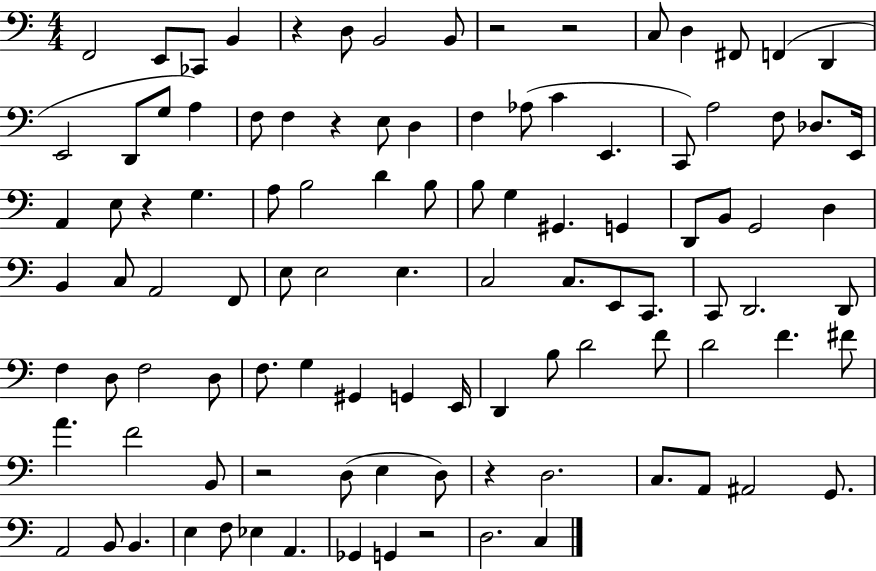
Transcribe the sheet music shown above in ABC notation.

X:1
T:
M:4/4
L:1/8
K:C clef=bass
F,,4 E,, _C,, B,,2 | z2 D, B,,4 B,, | z4 z4 | C, D,2 ^F,, (=F,,2 D,,2 |
E,,4 D,, G, A,2) | F, F,2 z2 E, D,2 | F,2 (_A, C2 E,,3 | C,,) A,4 F, _D,3/2 E,,/2 |
A,,2 E, z2 G,3 | A, B,4 D2 B, | B, G,2 ^G,,3 =G,,2 | D,, B,, G,,4 D,2 |
B,,2 C, A,,4 F,, | E, E,4 E,3 | C,4 C,3/2 E,, C,,3/2 | C,, D,,6 D,, |
F,2 D, F,4 D, | F,3/2 G,2 ^G,,2 =G,,2 E,,/2 | D,,2 B, D4 F | D4 F3 ^F |
A3 F4 B,, | z4 (D, E,2 D,) | z2 D,6 | C,3/2 A,, ^A,,4 G,,3/2 |
A,,4 B,, B,,3 | E,2 F, _E,2 A,,3 | _G,,2 =G,,2 z4 | D,6 C,2 |]